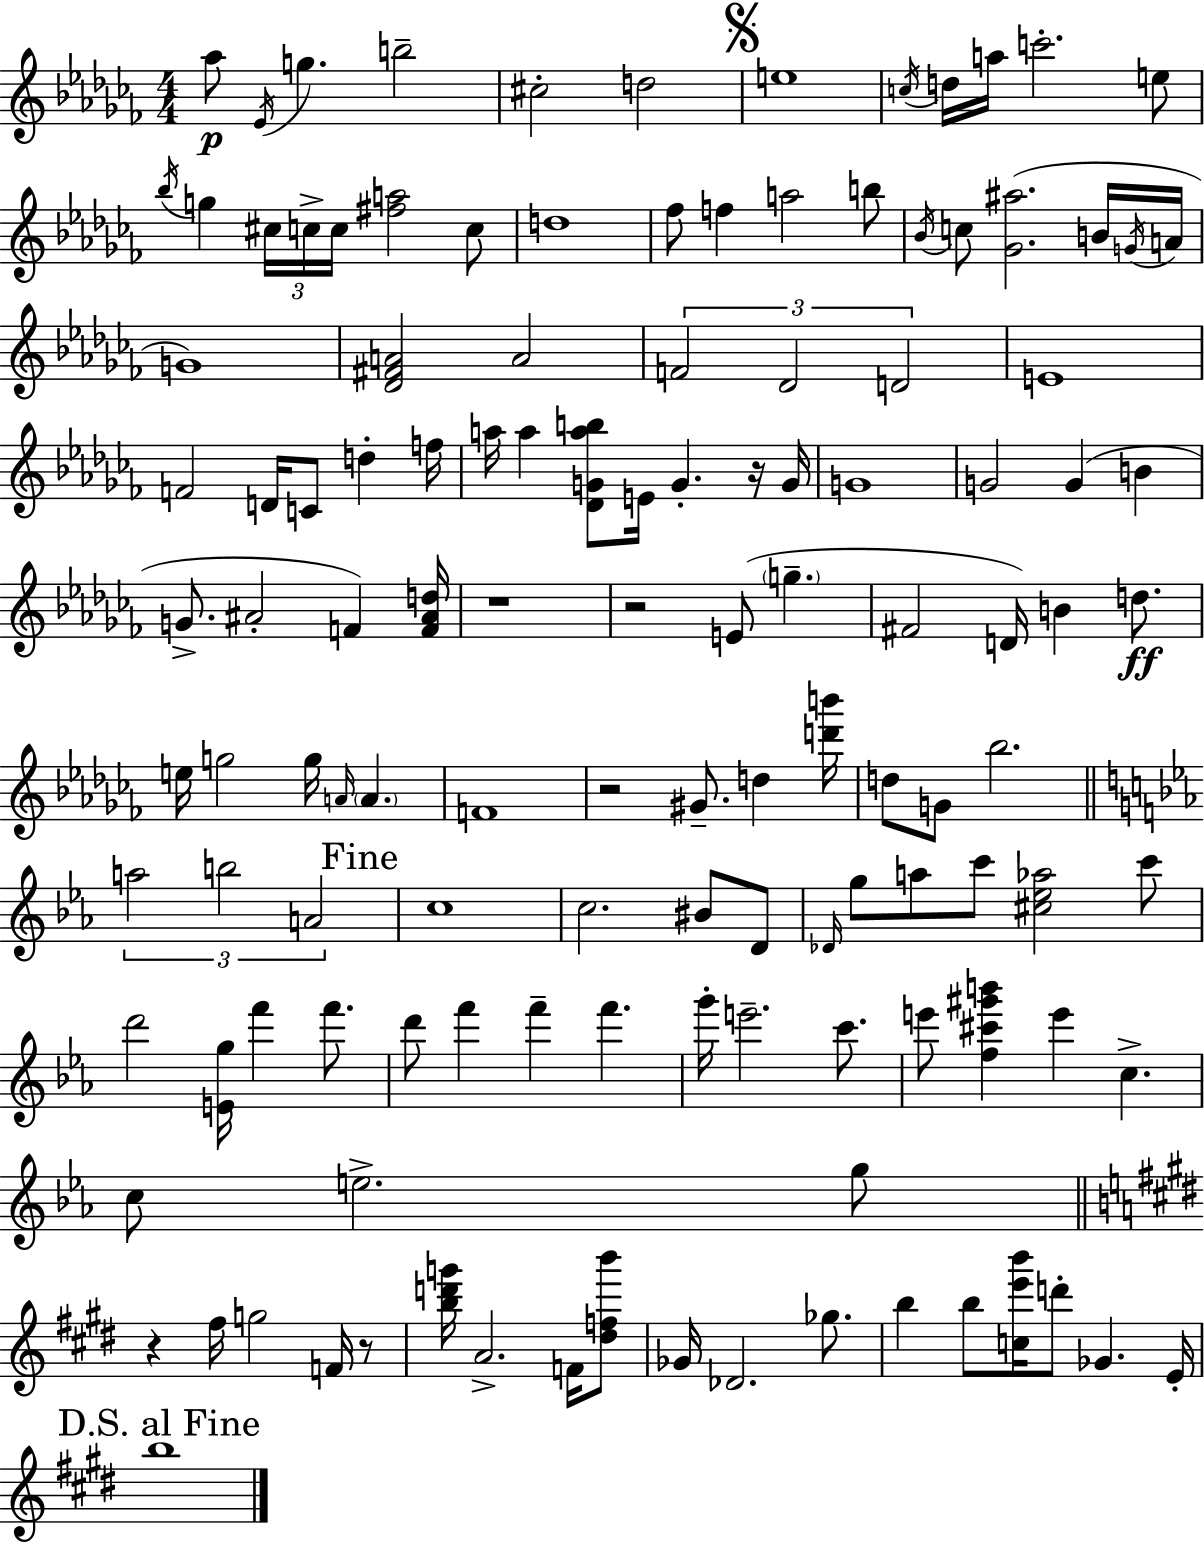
Ab5/e {Eb4/s} G5/q. B5/h C#5/h D5/h E5/w {C5/s} D5/s A5/s C6/h. E5/e {Bb5/s} G5/q 3(C#5/s C5/s C5/s) [F#5,A5]/h C5/e D5/w Fb5/e F5/q A5/h B5/e {Bb4/s} C5/e [Gb4,A#5]/h. B4/s {G4/s} A4/s G4/w [Db4,F#4,A4]/h A4/h 3(F4/h Db4/h D4/h) E4/w F4/h D4/s C4/e D5/q F5/s A5/s A5/q [Db4,G4,A5,B5]/e E4/s G4/q. R/s G4/s G4/w G4/h G4/q B4/q G4/e. A#4/h F4/q [F4,A#4,D5]/s R/w R/h E4/e G5/q. F#4/h D4/s B4/q D5/e. E5/s G5/h G5/s {A4/s} A4/q. F4/w R/h G#4/e. D5/q [D6,B6]/s D5/e G4/e Bb5/h. 3(A5/h B5/h A4/h) C5/w C5/h. B#4/e D4/e {Db4/s} G5/e A5/e C6/e [C#5,Eb5,Ab5]/h C6/e D6/h [E4,G5]/s F6/q F6/e. D6/e F6/q F6/q F6/q. G6/s E6/h. C6/e. E6/e [F5,C#6,G#6,B6]/q E6/q C5/q. C5/e E5/h. G5/e R/q F#5/s G5/h F4/s R/e [B5,D6,G6]/s A4/h. F4/s [D#5,F5,B6]/e Gb4/s Db4/h. Gb5/e. B5/q B5/e [C5,E6,B6]/s D6/e Gb4/q. E4/s B5/w